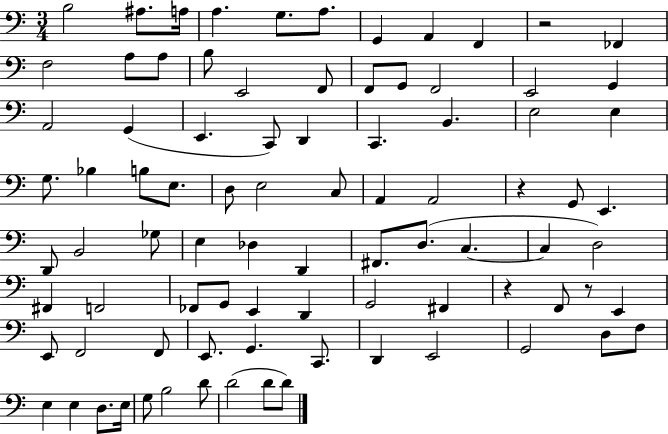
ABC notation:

X:1
T:
M:3/4
L:1/8
K:C clef=bass
B,4 ^A,3/2 =A,/2 | A,3 G,3/2 A,3/2 | G,,2 A,,2 F,,2 | z4 _F,,2 |
F,4 A, A, | B, E,,4 F,, | F,, G,, F,,4 | E,,4 G,,2 |
A,,4 (G,,2 | E,,3 C,,) D,,2 | C,,3 B,,3 | E,4 E,2 |
G,3/2 _B,2 =B, E,3/2 | D, E,4 C, | A,,2 A,,4 | z2 G,, E,,3 |
D,, B,,4 _G, | E,2 _D,2 =D,,2 | ^F,,3/2 (D,3/2 C,3- | C,2 D,4) |
^F,,2 =F,,4 | _F,, G,, E,,2 D,,2 | G,,4 ^F,,2 | z2 F,, z E,,2 |
E,, F,,4 F,, | E,,3/2 G,,3 C,,3/2 | D,,2 E,,4 | G,,4 D, F, |
E,2 E,2 D,3/2 E,/2 | G, B,4 D | (D4 D D) |]